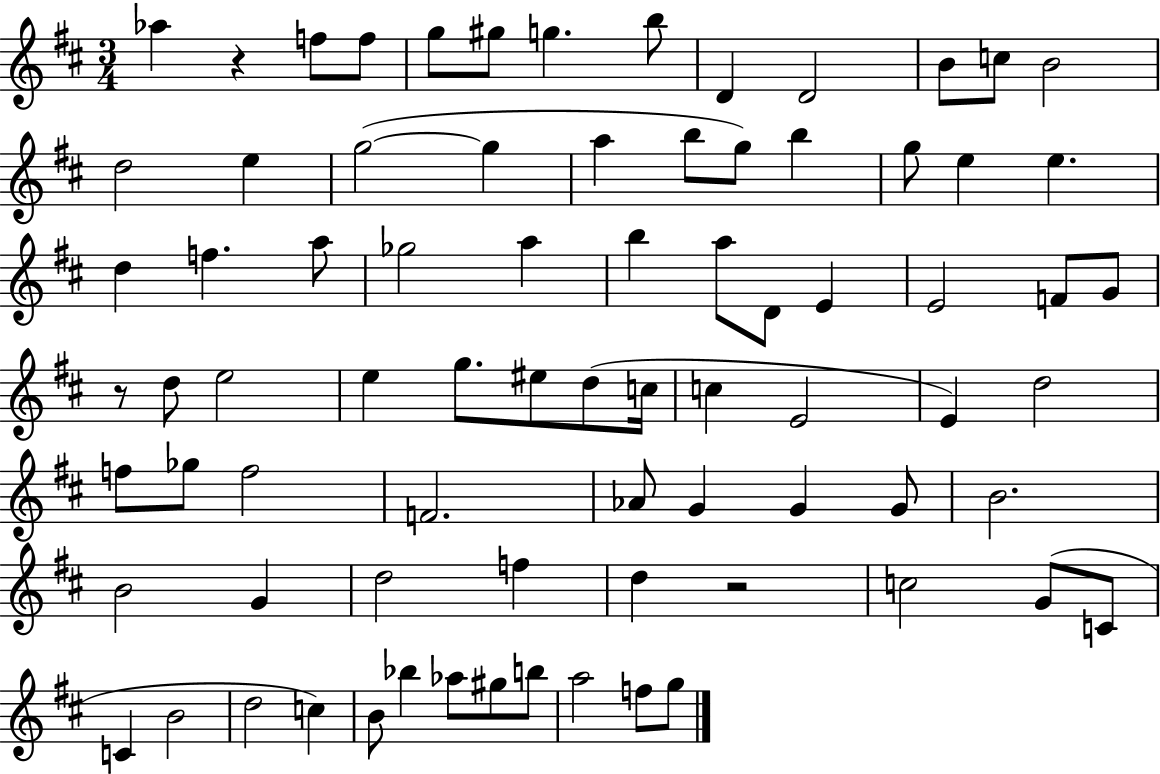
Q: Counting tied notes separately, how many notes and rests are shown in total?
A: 78